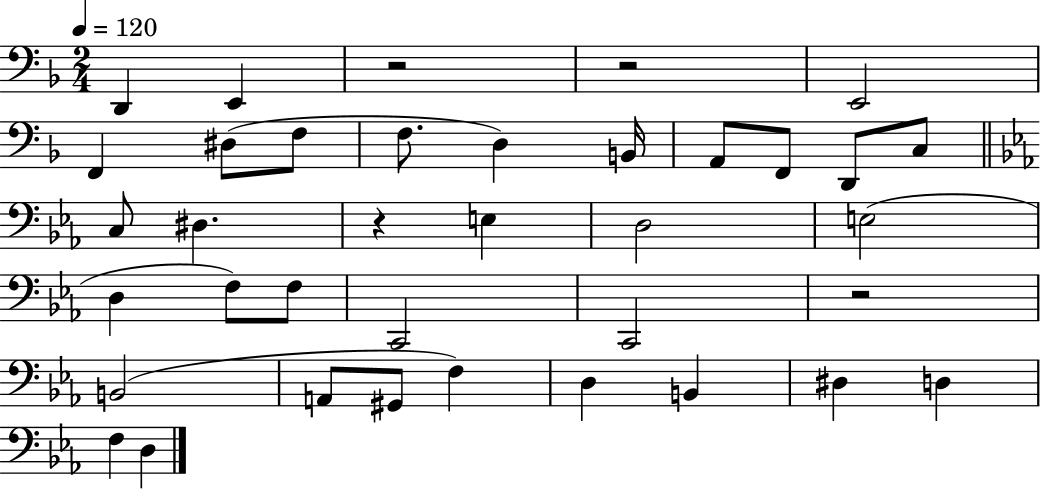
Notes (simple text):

D2/q E2/q R/h R/h E2/h F2/q D#3/e F3/e F3/e. D3/q B2/s A2/e F2/e D2/e C3/e C3/e D#3/q. R/q E3/q D3/h E3/h D3/q F3/e F3/e C2/h C2/h R/h B2/h A2/e G#2/e F3/q D3/q B2/q D#3/q D3/q F3/q D3/q